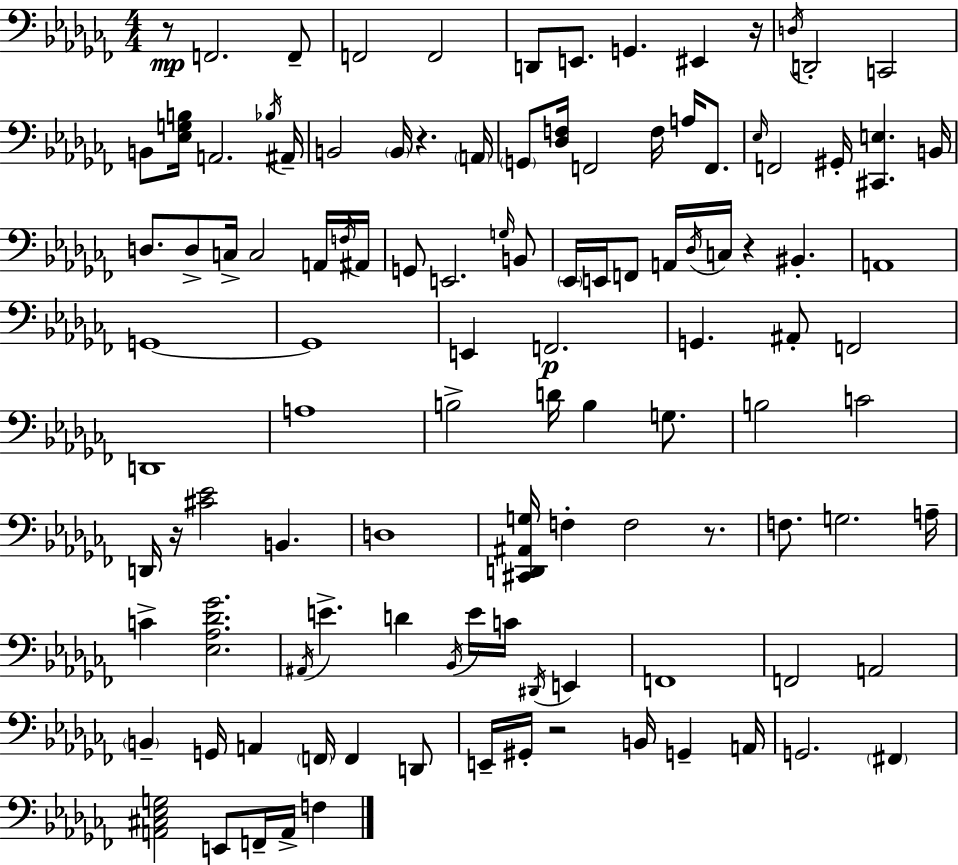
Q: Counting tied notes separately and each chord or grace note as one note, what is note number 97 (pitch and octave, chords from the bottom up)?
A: G2